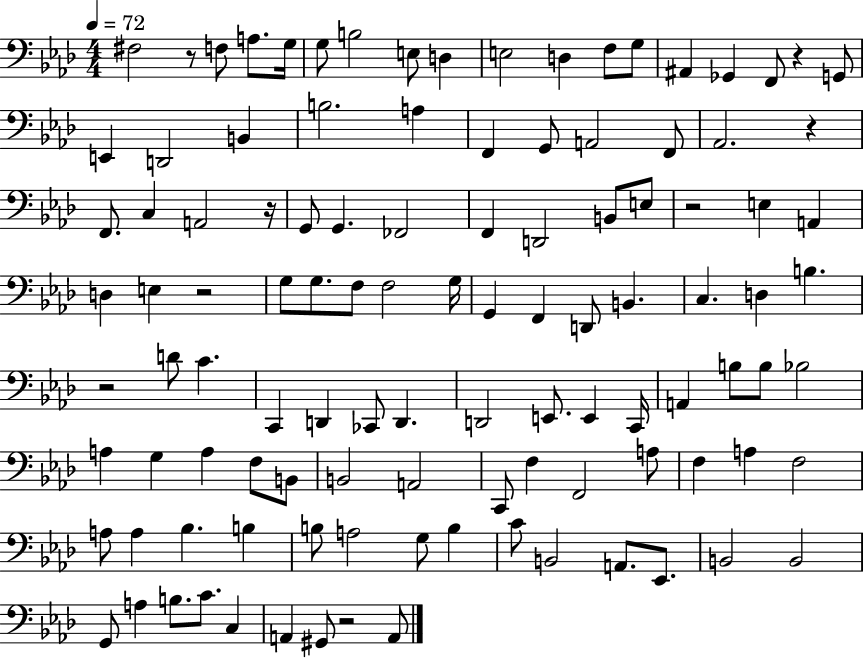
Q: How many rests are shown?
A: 8